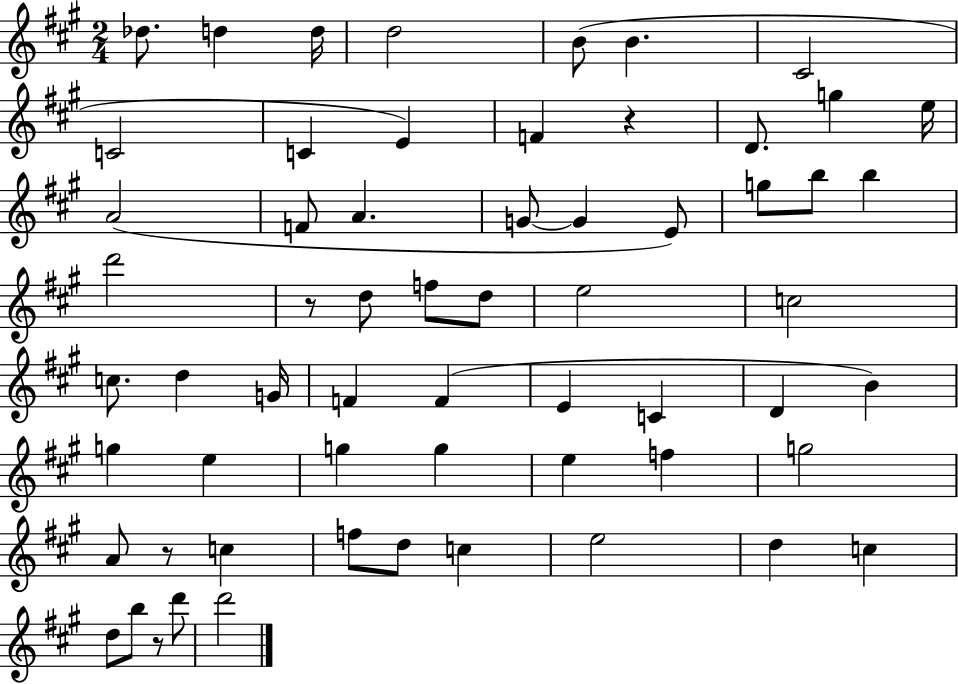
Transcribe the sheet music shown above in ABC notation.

X:1
T:
M:2/4
L:1/8
K:A
_d3/2 =d2 =d/2 | d4 | (B B3 | C4 |
=C4 | =C2 E2) | =F2 z2 | D3/2 =g2 e/2 |
(A4 | =F A3 | =G- =G2 E) | =g b b2 |
d'4 | z d =f d | e4 | =c4 |
=c3/2 d2 =G/2 | =F2 (=F2 | E2 =C2 | D2 B2) |
=g2 e2 | =g2 =g2 | e2 =f2 | =g4 |
A z =c2 | =f d =c2 | e4 | d2 =c2 |
d b z d' | d'4 |]